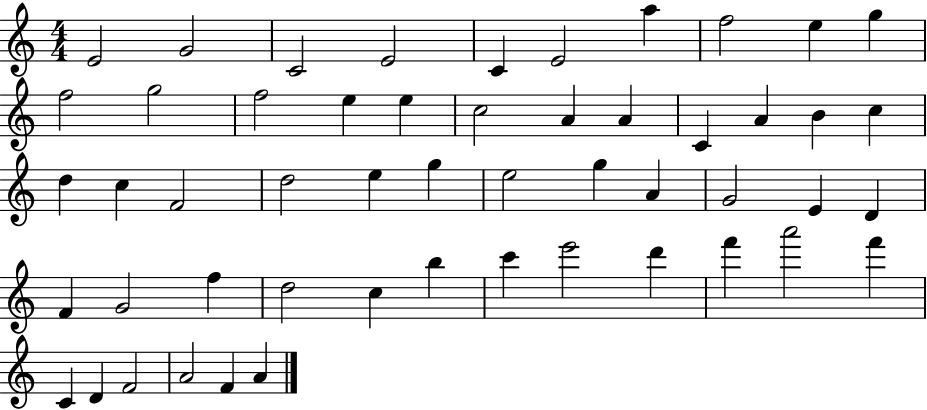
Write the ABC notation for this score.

X:1
T:
M:4/4
L:1/8
K:C
E4 G4 | C4 E4 | C2 E4 a2 | f4 e2 g2 |
f4 g4 | f4 e2 e2 | c4 A2 A2 | C2 A2 B2 c2 |
d2 c2 F4 | d4 e2 g2 | e4 g2 A2 | G4 E2 D2 |
F2 G4 f2 | d4 c2 b2 | c'2 e'4 d'2 | f'2 a'4 f'2 |
C2 D2 F4 | A4 F2 A2 |]